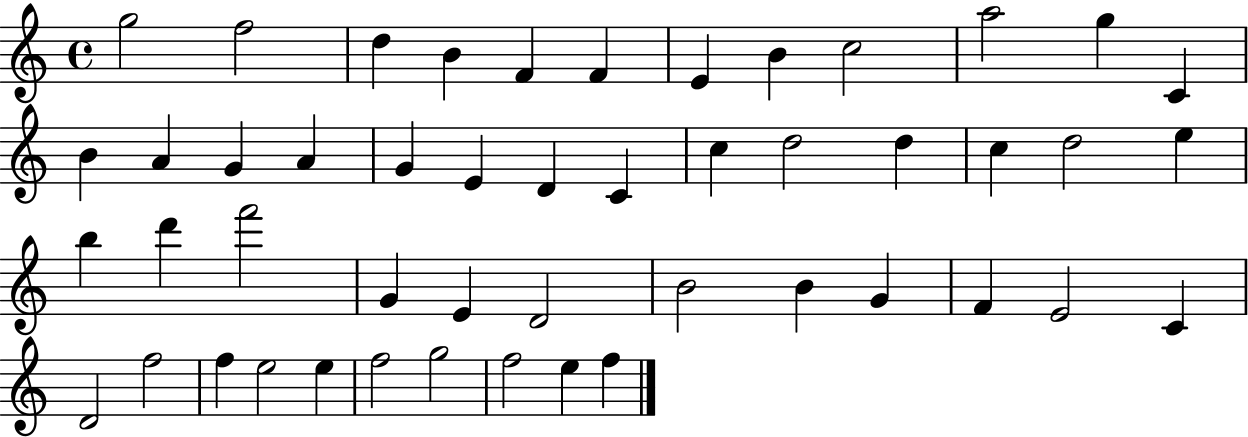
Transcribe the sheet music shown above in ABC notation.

X:1
T:
M:C
L:1/8
K:C
g4 f4 | d2 B2 F2 F2 | E2 B2 c4 | a4 g2 C2 |
B2 A2 G2 A2 | G2 E2 D2 C2 | c2 d4 d2 | c2 d4 e2 |
b2 d'2 f'4 | G2 E2 D4 | B4 B2 G2 | F2 E4 C2 |
D4 f4 | f2 e4 e2 | f4 g4 | f4 e2 f2 |]